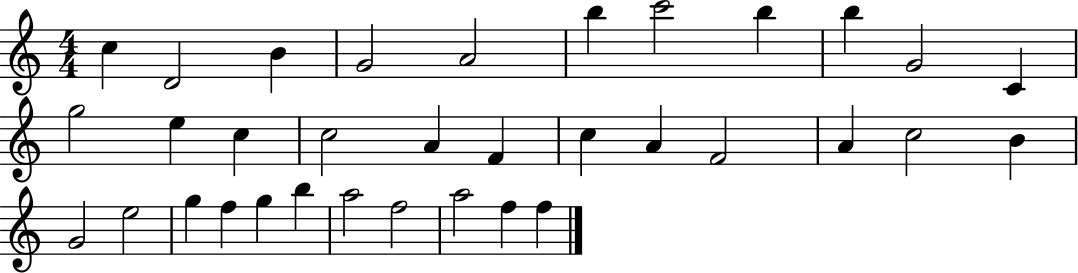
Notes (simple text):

C5/q D4/h B4/q G4/h A4/h B5/q C6/h B5/q B5/q G4/h C4/q G5/h E5/q C5/q C5/h A4/q F4/q C5/q A4/q F4/h A4/q C5/h B4/q G4/h E5/h G5/q F5/q G5/q B5/q A5/h F5/h A5/h F5/q F5/q